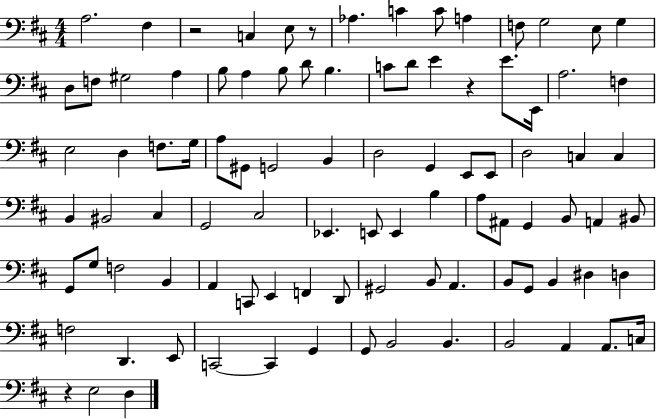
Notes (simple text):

A3/h. F#3/q R/h C3/q E3/e R/e Ab3/q. C4/q C4/e A3/q F3/e G3/h E3/e G3/q D3/e F3/e G#3/h A3/q B3/e A3/q B3/e D4/e B3/q. C4/e D4/e E4/q R/q E4/e. E2/s A3/h. F3/q E3/h D3/q F3/e. G3/s A3/e G#2/e G2/h B2/q D3/h G2/q E2/e E2/e D3/h C3/q C3/q B2/q B#2/h C#3/q G2/h C#3/h Eb2/q. E2/e E2/q B3/q A3/e A#2/e G2/q B2/e A2/q B#2/e G2/e G3/e F3/h B2/q A2/q C2/e E2/q F2/q D2/e G#2/h B2/e A2/q. B2/e G2/e B2/q D#3/q D3/q F3/h D2/q. E2/e C2/h C2/q G2/q G2/e B2/h B2/q. B2/h A2/q A2/e. C3/s R/q E3/h D3/q